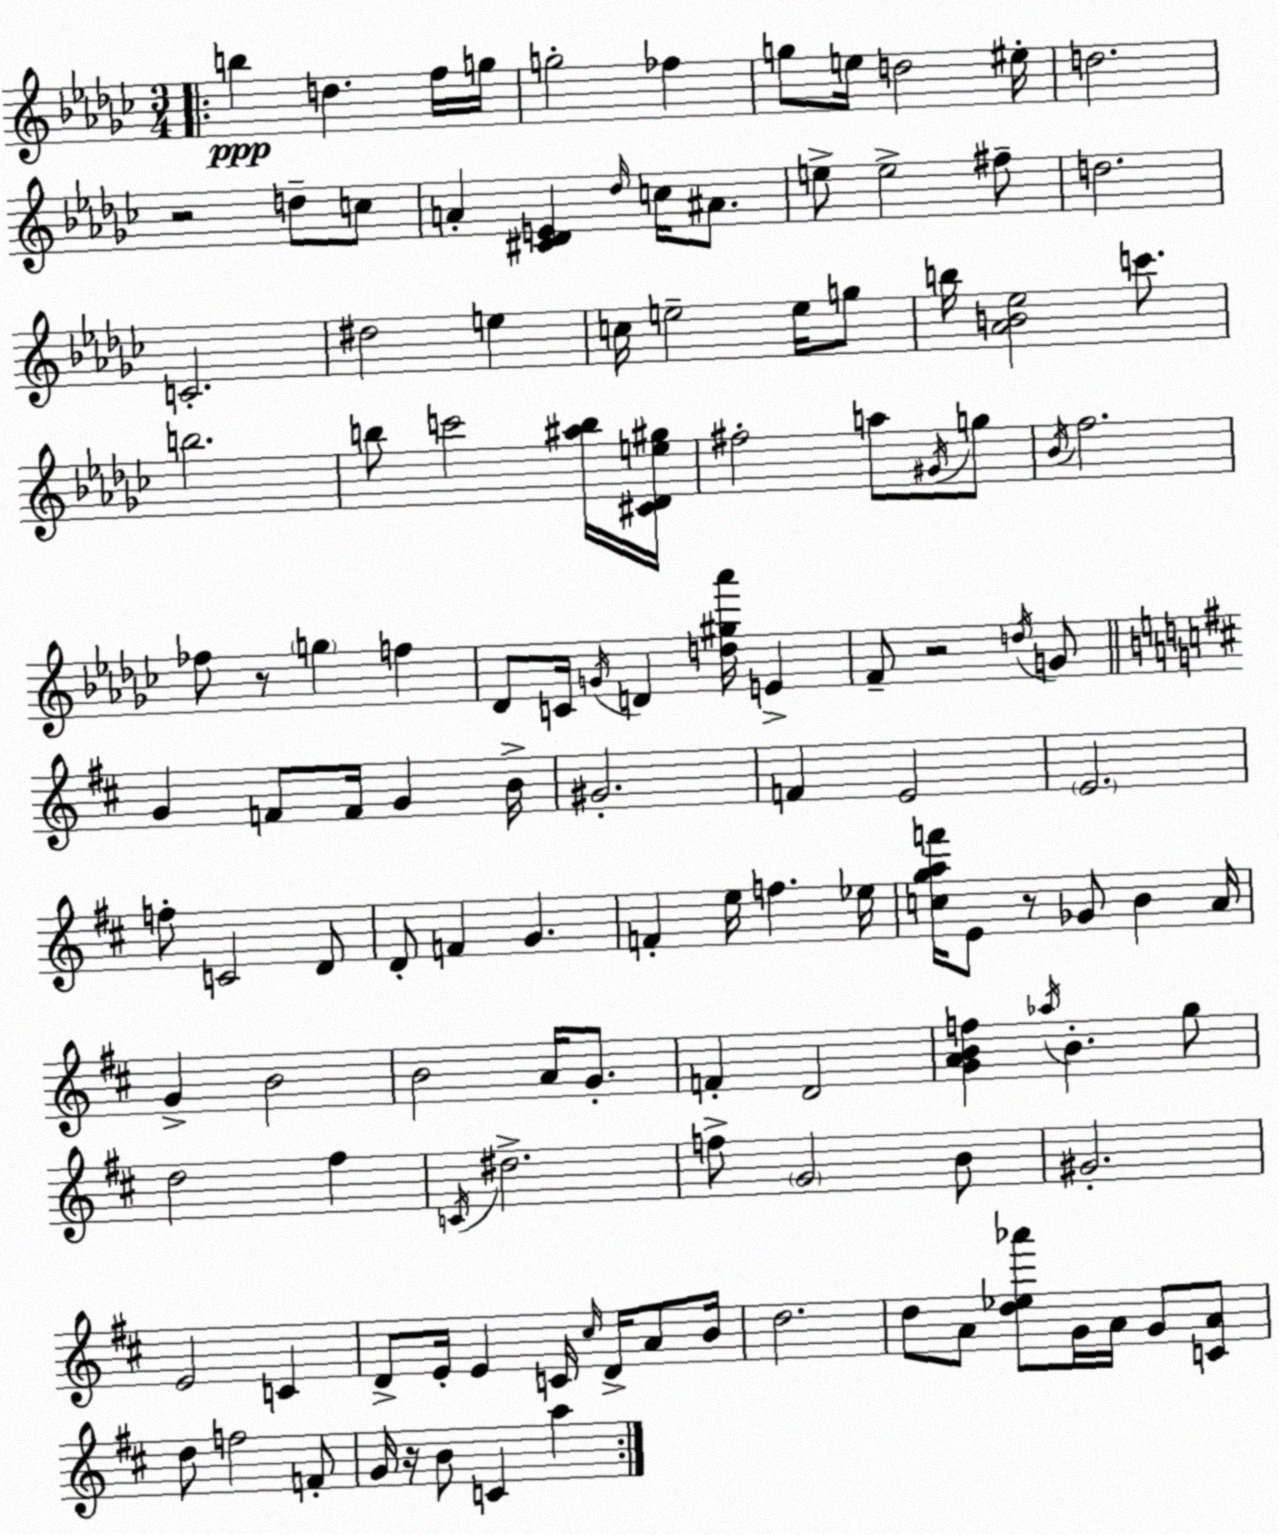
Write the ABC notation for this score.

X:1
T:
M:3/4
L:1/8
K:Ebm
|: !ppp!=b2 =d3 f/2 =g/2 | .=g4 _f2 | =g =e/2 =d4 .^e/2 | =d6 |
z4 !tenuto!=d =c | .=A2 [^CD=E]2 {d/2} =c/2 ^A3/2 | !accent!=e !accent!=e4 !tenuto!^f | =d6 |
.=C6 | ^d4 =e2 | =c/2 !tenuto!=e4 =e/2 =g | =b/2 [A=Be]4 =c'3/2 |
=b6 | =b =c'4 [^a=b]/2 [^CD=e^g]/2 | .^f4 =a {/^G/2} =g | {/B/2} f6 |
_f z =g2 =f2 | D =C/2 {/=G/2} =D2 [=d^ga']/2 !accent!=E2 | !tenuto!F z4 {/=d/2} =G ||
K:D
G2 =F =F/2 G2 !accent!B/2 | .^G6 | =F2 E4 | E6 |
.=f =C4 D | .D =F2 G3 | .=F2 e/2 =f3 _e/2 | [=cga=f']/2 E z _G B2 A/2 |
!accent!G2 B4 | B4 A/2 .G3/2 | .=F2 D4 | [GAB=f]2 {/_a/2} .B3 g |
d4 f2 | {/=C/2} !accent!^d6 | !accent!=f G4 B | .^G6 |
E4 =C2 | !accent!D .E/2 E2 =C/2 {^c/2} !accent!D/2 A B/2 | d6 | d A [d_e_a'] G/2 =A/2 G [=C=A] |
d =f4 .=F | G/2 z/2 B =C2 a2 :|